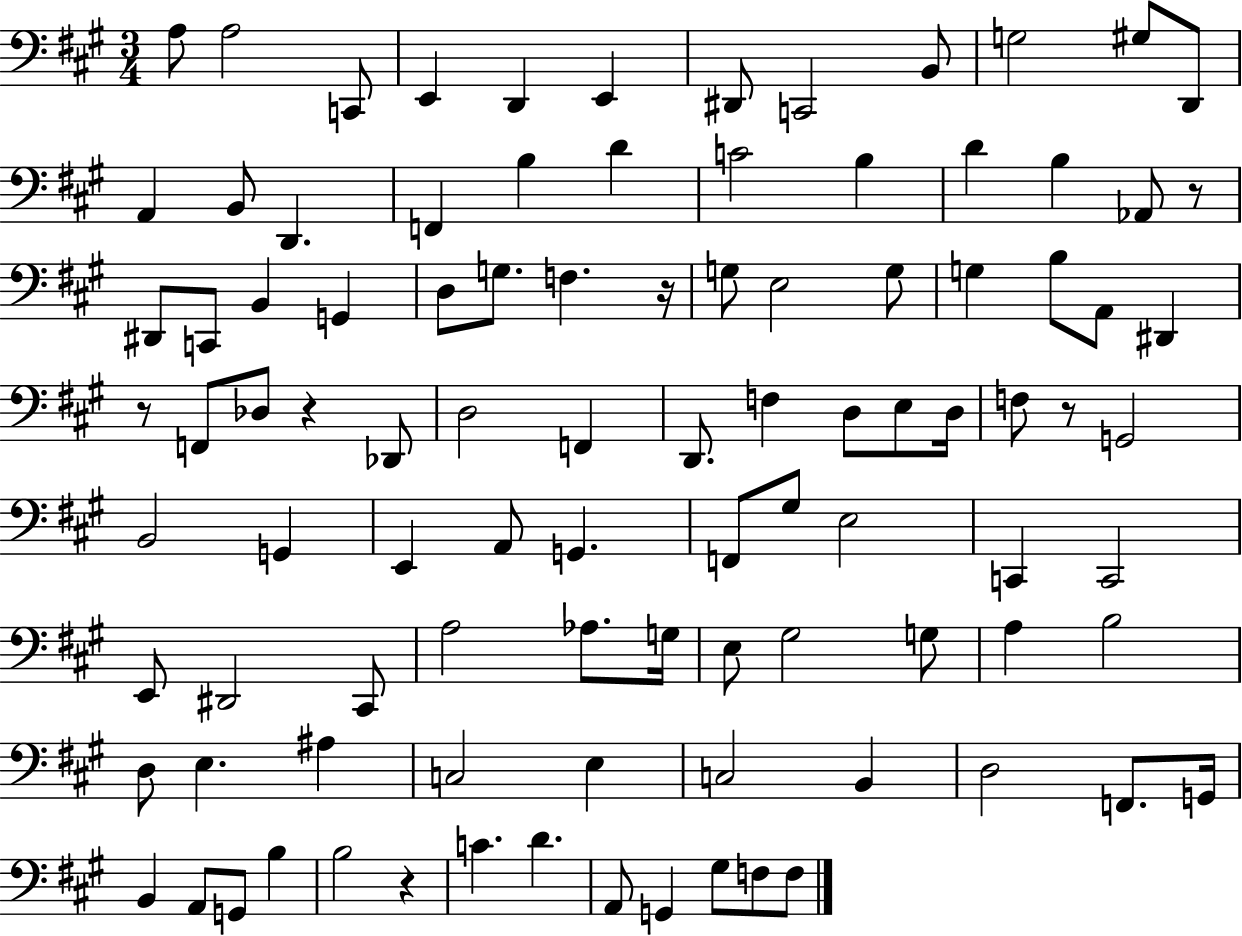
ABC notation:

X:1
T:
M:3/4
L:1/8
K:A clef=bass
A, A,4 =C,, | E,,2 D,,2 E,,2 | ^D,, =C,,4 B,, | =G,4 ^G, D,, |
A,,2 B,, D,,3 | =F,,2 B,2 D2 | =C4 B,2 | D2 B,2 _A,, z |
^D,, =C,, B,,2 =G,,2 | D, =G,3/2 =F,3 z/2 | =G, E,4 =G, | =G,2 B, A,, ^D,,2 |
z =F,, _D, z2 _D,, | D,4 =F,,2 | D,,3/2 =F,2 D, E, D,/2 | =F, z =G,,4 |
B,,4 =G,,2 | E,,2 A,, =G,,3 | =F,, G, E,4 | =C,,2 =C,,4 |
E,, ^D,,4 C,, | A,4 _A,3/2 =G,/2 | E, G,4 =G, | A,2 B,4 |
D, E,3 ^A,2 | =C,4 E,2 | =C,4 B,,2 | D,4 =F,,3/2 =G,,/2 |
B,,2 A,, =G,, B,2 | B,4 z2 | =C3 D3 | A,, =G,,2 ^G, =F, =F, |]